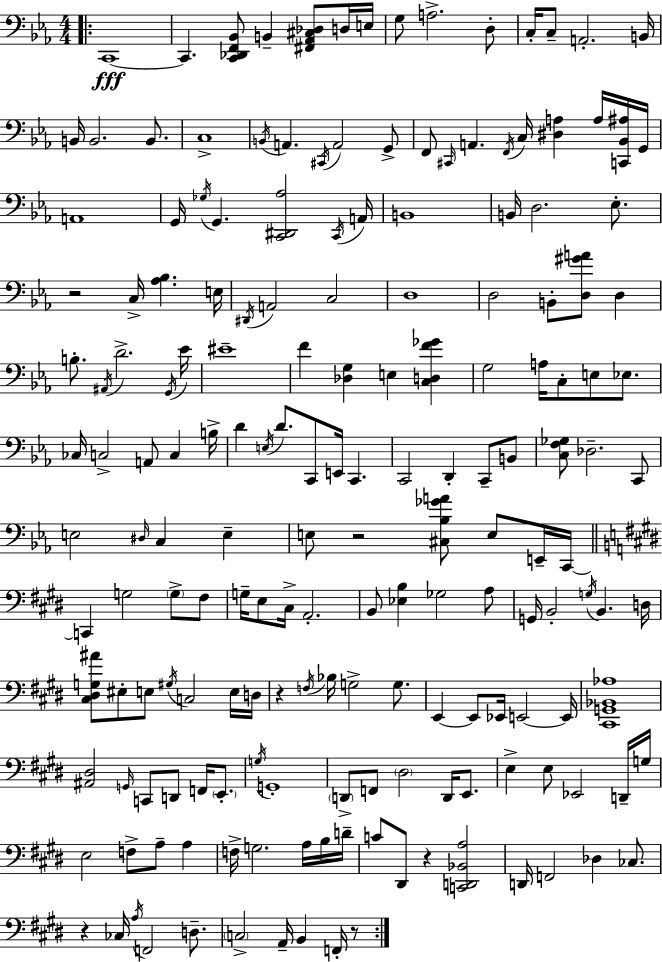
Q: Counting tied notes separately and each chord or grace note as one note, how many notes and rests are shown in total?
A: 178